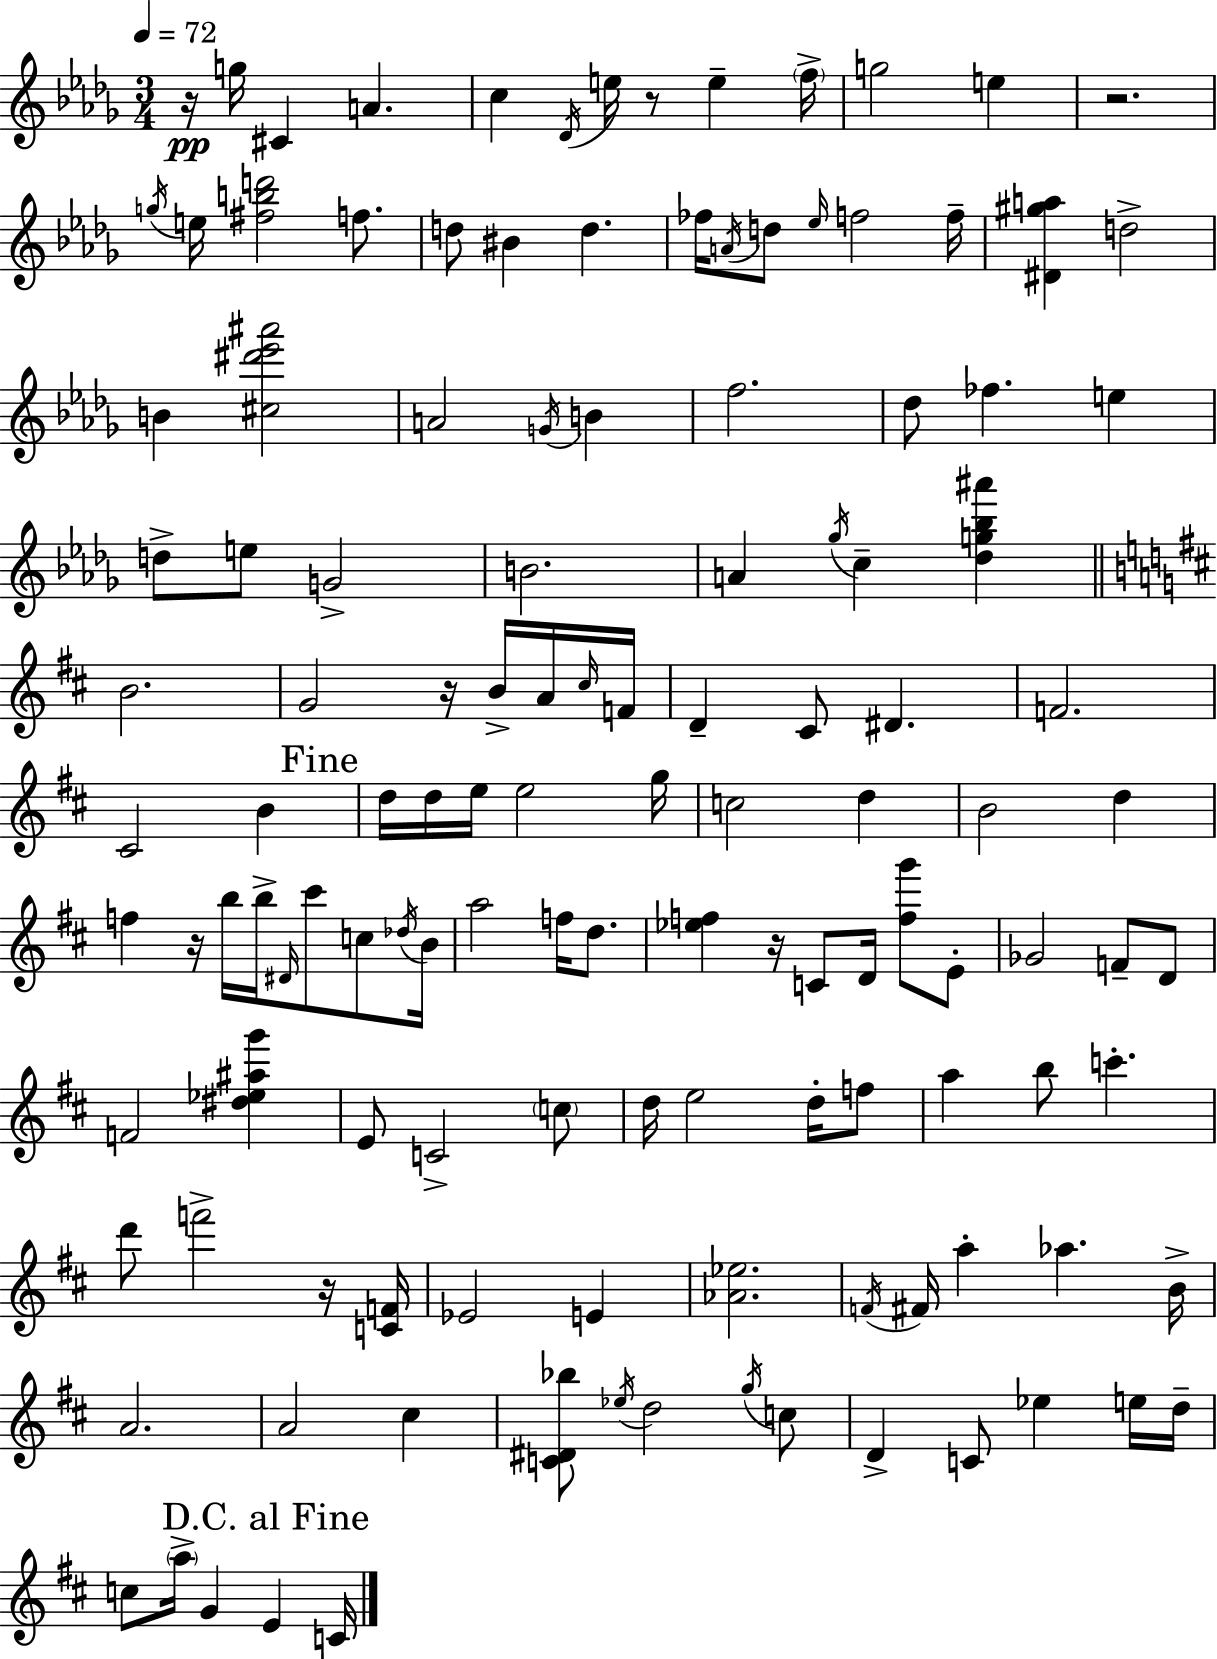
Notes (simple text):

R/s G5/s C#4/q A4/q. C5/q {Db4/s} E5/s R/e E5/q F5/s G5/h E5/q R/h. {G5/s} E5/s [F#5,B5,D6]/h F5/e. D5/e B#4/q D5/q. Fb5/s {A4/s} D5/e {Eb5/s} F5/h F5/s [D#4,G#5,A5]/q D5/h B4/q [C#5,D#6,Eb6,A#6]/h A4/h {G4/s} B4/q F5/h. Db5/e Fb5/q. E5/q D5/e E5/e G4/h B4/h. A4/q {Gb5/s} C5/q [Db5,G5,Bb5,A#6]/q B4/h. G4/h R/s B4/s A4/s {C#5/s} F4/s D4/q C#4/e D#4/q. F4/h. C#4/h B4/q D5/s D5/s E5/s E5/h G5/s C5/h D5/q B4/h D5/q F5/q R/s B5/s B5/s {D#4/s} C#6/e C5/e {Db5/s} B4/s A5/h F5/s D5/e. [Eb5,F5]/q R/s C4/e D4/s [F5,G6]/e E4/e Gb4/h F4/e D4/e F4/h [D#5,Eb5,A#5,G6]/q E4/e C4/h C5/e D5/s E5/h D5/s F5/e A5/q B5/e C6/q. D6/e F6/h R/s [C4,F4]/s Eb4/h E4/q [Ab4,Eb5]/h. {F4/s} F#4/s A5/q Ab5/q. B4/s A4/h. A4/h C#5/q [C4,D#4,Bb5]/e {Eb5/s} D5/h {G5/s} C5/e D4/q C4/e Eb5/q E5/s D5/s C5/e A5/s G4/q E4/q C4/s